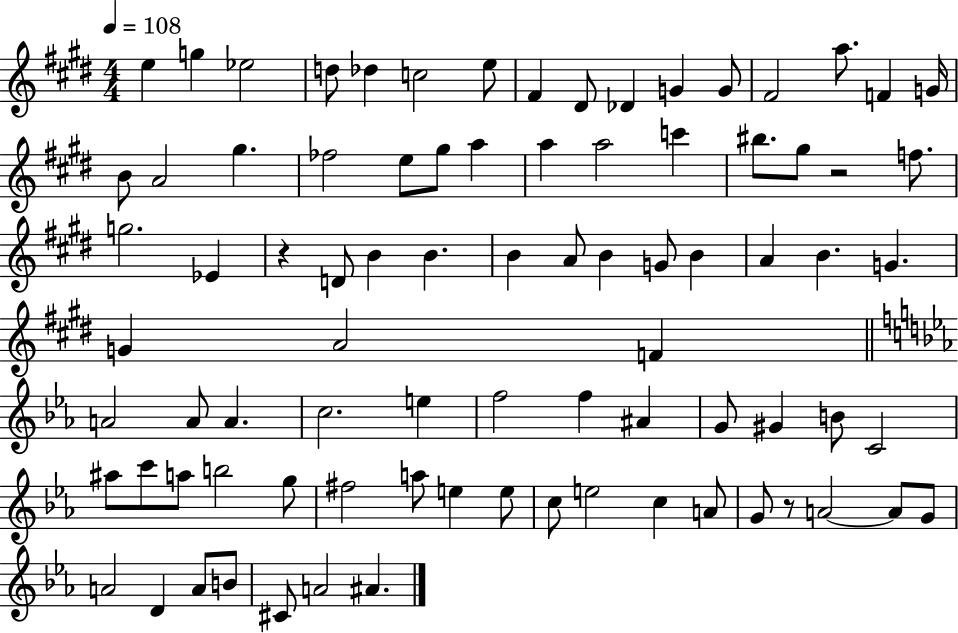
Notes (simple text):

E5/q G5/q Eb5/h D5/e Db5/q C5/h E5/e F#4/q D#4/e Db4/q G4/q G4/e F#4/h A5/e. F4/q G4/s B4/e A4/h G#5/q. Fb5/h E5/e G#5/e A5/q A5/q A5/h C6/q B#5/e. G#5/e R/h F5/e. G5/h. Eb4/q R/q D4/e B4/q B4/q. B4/q A4/e B4/q G4/e B4/q A4/q B4/q. G4/q. G4/q A4/h F4/q A4/h A4/e A4/q. C5/h. E5/q F5/h F5/q A#4/q G4/e G#4/q B4/e C4/h A#5/e C6/e A5/e B5/h G5/e F#5/h A5/e E5/q E5/e C5/e E5/h C5/q A4/e G4/e R/e A4/h A4/e G4/e A4/h D4/q A4/e B4/e C#4/e A4/h A#4/q.